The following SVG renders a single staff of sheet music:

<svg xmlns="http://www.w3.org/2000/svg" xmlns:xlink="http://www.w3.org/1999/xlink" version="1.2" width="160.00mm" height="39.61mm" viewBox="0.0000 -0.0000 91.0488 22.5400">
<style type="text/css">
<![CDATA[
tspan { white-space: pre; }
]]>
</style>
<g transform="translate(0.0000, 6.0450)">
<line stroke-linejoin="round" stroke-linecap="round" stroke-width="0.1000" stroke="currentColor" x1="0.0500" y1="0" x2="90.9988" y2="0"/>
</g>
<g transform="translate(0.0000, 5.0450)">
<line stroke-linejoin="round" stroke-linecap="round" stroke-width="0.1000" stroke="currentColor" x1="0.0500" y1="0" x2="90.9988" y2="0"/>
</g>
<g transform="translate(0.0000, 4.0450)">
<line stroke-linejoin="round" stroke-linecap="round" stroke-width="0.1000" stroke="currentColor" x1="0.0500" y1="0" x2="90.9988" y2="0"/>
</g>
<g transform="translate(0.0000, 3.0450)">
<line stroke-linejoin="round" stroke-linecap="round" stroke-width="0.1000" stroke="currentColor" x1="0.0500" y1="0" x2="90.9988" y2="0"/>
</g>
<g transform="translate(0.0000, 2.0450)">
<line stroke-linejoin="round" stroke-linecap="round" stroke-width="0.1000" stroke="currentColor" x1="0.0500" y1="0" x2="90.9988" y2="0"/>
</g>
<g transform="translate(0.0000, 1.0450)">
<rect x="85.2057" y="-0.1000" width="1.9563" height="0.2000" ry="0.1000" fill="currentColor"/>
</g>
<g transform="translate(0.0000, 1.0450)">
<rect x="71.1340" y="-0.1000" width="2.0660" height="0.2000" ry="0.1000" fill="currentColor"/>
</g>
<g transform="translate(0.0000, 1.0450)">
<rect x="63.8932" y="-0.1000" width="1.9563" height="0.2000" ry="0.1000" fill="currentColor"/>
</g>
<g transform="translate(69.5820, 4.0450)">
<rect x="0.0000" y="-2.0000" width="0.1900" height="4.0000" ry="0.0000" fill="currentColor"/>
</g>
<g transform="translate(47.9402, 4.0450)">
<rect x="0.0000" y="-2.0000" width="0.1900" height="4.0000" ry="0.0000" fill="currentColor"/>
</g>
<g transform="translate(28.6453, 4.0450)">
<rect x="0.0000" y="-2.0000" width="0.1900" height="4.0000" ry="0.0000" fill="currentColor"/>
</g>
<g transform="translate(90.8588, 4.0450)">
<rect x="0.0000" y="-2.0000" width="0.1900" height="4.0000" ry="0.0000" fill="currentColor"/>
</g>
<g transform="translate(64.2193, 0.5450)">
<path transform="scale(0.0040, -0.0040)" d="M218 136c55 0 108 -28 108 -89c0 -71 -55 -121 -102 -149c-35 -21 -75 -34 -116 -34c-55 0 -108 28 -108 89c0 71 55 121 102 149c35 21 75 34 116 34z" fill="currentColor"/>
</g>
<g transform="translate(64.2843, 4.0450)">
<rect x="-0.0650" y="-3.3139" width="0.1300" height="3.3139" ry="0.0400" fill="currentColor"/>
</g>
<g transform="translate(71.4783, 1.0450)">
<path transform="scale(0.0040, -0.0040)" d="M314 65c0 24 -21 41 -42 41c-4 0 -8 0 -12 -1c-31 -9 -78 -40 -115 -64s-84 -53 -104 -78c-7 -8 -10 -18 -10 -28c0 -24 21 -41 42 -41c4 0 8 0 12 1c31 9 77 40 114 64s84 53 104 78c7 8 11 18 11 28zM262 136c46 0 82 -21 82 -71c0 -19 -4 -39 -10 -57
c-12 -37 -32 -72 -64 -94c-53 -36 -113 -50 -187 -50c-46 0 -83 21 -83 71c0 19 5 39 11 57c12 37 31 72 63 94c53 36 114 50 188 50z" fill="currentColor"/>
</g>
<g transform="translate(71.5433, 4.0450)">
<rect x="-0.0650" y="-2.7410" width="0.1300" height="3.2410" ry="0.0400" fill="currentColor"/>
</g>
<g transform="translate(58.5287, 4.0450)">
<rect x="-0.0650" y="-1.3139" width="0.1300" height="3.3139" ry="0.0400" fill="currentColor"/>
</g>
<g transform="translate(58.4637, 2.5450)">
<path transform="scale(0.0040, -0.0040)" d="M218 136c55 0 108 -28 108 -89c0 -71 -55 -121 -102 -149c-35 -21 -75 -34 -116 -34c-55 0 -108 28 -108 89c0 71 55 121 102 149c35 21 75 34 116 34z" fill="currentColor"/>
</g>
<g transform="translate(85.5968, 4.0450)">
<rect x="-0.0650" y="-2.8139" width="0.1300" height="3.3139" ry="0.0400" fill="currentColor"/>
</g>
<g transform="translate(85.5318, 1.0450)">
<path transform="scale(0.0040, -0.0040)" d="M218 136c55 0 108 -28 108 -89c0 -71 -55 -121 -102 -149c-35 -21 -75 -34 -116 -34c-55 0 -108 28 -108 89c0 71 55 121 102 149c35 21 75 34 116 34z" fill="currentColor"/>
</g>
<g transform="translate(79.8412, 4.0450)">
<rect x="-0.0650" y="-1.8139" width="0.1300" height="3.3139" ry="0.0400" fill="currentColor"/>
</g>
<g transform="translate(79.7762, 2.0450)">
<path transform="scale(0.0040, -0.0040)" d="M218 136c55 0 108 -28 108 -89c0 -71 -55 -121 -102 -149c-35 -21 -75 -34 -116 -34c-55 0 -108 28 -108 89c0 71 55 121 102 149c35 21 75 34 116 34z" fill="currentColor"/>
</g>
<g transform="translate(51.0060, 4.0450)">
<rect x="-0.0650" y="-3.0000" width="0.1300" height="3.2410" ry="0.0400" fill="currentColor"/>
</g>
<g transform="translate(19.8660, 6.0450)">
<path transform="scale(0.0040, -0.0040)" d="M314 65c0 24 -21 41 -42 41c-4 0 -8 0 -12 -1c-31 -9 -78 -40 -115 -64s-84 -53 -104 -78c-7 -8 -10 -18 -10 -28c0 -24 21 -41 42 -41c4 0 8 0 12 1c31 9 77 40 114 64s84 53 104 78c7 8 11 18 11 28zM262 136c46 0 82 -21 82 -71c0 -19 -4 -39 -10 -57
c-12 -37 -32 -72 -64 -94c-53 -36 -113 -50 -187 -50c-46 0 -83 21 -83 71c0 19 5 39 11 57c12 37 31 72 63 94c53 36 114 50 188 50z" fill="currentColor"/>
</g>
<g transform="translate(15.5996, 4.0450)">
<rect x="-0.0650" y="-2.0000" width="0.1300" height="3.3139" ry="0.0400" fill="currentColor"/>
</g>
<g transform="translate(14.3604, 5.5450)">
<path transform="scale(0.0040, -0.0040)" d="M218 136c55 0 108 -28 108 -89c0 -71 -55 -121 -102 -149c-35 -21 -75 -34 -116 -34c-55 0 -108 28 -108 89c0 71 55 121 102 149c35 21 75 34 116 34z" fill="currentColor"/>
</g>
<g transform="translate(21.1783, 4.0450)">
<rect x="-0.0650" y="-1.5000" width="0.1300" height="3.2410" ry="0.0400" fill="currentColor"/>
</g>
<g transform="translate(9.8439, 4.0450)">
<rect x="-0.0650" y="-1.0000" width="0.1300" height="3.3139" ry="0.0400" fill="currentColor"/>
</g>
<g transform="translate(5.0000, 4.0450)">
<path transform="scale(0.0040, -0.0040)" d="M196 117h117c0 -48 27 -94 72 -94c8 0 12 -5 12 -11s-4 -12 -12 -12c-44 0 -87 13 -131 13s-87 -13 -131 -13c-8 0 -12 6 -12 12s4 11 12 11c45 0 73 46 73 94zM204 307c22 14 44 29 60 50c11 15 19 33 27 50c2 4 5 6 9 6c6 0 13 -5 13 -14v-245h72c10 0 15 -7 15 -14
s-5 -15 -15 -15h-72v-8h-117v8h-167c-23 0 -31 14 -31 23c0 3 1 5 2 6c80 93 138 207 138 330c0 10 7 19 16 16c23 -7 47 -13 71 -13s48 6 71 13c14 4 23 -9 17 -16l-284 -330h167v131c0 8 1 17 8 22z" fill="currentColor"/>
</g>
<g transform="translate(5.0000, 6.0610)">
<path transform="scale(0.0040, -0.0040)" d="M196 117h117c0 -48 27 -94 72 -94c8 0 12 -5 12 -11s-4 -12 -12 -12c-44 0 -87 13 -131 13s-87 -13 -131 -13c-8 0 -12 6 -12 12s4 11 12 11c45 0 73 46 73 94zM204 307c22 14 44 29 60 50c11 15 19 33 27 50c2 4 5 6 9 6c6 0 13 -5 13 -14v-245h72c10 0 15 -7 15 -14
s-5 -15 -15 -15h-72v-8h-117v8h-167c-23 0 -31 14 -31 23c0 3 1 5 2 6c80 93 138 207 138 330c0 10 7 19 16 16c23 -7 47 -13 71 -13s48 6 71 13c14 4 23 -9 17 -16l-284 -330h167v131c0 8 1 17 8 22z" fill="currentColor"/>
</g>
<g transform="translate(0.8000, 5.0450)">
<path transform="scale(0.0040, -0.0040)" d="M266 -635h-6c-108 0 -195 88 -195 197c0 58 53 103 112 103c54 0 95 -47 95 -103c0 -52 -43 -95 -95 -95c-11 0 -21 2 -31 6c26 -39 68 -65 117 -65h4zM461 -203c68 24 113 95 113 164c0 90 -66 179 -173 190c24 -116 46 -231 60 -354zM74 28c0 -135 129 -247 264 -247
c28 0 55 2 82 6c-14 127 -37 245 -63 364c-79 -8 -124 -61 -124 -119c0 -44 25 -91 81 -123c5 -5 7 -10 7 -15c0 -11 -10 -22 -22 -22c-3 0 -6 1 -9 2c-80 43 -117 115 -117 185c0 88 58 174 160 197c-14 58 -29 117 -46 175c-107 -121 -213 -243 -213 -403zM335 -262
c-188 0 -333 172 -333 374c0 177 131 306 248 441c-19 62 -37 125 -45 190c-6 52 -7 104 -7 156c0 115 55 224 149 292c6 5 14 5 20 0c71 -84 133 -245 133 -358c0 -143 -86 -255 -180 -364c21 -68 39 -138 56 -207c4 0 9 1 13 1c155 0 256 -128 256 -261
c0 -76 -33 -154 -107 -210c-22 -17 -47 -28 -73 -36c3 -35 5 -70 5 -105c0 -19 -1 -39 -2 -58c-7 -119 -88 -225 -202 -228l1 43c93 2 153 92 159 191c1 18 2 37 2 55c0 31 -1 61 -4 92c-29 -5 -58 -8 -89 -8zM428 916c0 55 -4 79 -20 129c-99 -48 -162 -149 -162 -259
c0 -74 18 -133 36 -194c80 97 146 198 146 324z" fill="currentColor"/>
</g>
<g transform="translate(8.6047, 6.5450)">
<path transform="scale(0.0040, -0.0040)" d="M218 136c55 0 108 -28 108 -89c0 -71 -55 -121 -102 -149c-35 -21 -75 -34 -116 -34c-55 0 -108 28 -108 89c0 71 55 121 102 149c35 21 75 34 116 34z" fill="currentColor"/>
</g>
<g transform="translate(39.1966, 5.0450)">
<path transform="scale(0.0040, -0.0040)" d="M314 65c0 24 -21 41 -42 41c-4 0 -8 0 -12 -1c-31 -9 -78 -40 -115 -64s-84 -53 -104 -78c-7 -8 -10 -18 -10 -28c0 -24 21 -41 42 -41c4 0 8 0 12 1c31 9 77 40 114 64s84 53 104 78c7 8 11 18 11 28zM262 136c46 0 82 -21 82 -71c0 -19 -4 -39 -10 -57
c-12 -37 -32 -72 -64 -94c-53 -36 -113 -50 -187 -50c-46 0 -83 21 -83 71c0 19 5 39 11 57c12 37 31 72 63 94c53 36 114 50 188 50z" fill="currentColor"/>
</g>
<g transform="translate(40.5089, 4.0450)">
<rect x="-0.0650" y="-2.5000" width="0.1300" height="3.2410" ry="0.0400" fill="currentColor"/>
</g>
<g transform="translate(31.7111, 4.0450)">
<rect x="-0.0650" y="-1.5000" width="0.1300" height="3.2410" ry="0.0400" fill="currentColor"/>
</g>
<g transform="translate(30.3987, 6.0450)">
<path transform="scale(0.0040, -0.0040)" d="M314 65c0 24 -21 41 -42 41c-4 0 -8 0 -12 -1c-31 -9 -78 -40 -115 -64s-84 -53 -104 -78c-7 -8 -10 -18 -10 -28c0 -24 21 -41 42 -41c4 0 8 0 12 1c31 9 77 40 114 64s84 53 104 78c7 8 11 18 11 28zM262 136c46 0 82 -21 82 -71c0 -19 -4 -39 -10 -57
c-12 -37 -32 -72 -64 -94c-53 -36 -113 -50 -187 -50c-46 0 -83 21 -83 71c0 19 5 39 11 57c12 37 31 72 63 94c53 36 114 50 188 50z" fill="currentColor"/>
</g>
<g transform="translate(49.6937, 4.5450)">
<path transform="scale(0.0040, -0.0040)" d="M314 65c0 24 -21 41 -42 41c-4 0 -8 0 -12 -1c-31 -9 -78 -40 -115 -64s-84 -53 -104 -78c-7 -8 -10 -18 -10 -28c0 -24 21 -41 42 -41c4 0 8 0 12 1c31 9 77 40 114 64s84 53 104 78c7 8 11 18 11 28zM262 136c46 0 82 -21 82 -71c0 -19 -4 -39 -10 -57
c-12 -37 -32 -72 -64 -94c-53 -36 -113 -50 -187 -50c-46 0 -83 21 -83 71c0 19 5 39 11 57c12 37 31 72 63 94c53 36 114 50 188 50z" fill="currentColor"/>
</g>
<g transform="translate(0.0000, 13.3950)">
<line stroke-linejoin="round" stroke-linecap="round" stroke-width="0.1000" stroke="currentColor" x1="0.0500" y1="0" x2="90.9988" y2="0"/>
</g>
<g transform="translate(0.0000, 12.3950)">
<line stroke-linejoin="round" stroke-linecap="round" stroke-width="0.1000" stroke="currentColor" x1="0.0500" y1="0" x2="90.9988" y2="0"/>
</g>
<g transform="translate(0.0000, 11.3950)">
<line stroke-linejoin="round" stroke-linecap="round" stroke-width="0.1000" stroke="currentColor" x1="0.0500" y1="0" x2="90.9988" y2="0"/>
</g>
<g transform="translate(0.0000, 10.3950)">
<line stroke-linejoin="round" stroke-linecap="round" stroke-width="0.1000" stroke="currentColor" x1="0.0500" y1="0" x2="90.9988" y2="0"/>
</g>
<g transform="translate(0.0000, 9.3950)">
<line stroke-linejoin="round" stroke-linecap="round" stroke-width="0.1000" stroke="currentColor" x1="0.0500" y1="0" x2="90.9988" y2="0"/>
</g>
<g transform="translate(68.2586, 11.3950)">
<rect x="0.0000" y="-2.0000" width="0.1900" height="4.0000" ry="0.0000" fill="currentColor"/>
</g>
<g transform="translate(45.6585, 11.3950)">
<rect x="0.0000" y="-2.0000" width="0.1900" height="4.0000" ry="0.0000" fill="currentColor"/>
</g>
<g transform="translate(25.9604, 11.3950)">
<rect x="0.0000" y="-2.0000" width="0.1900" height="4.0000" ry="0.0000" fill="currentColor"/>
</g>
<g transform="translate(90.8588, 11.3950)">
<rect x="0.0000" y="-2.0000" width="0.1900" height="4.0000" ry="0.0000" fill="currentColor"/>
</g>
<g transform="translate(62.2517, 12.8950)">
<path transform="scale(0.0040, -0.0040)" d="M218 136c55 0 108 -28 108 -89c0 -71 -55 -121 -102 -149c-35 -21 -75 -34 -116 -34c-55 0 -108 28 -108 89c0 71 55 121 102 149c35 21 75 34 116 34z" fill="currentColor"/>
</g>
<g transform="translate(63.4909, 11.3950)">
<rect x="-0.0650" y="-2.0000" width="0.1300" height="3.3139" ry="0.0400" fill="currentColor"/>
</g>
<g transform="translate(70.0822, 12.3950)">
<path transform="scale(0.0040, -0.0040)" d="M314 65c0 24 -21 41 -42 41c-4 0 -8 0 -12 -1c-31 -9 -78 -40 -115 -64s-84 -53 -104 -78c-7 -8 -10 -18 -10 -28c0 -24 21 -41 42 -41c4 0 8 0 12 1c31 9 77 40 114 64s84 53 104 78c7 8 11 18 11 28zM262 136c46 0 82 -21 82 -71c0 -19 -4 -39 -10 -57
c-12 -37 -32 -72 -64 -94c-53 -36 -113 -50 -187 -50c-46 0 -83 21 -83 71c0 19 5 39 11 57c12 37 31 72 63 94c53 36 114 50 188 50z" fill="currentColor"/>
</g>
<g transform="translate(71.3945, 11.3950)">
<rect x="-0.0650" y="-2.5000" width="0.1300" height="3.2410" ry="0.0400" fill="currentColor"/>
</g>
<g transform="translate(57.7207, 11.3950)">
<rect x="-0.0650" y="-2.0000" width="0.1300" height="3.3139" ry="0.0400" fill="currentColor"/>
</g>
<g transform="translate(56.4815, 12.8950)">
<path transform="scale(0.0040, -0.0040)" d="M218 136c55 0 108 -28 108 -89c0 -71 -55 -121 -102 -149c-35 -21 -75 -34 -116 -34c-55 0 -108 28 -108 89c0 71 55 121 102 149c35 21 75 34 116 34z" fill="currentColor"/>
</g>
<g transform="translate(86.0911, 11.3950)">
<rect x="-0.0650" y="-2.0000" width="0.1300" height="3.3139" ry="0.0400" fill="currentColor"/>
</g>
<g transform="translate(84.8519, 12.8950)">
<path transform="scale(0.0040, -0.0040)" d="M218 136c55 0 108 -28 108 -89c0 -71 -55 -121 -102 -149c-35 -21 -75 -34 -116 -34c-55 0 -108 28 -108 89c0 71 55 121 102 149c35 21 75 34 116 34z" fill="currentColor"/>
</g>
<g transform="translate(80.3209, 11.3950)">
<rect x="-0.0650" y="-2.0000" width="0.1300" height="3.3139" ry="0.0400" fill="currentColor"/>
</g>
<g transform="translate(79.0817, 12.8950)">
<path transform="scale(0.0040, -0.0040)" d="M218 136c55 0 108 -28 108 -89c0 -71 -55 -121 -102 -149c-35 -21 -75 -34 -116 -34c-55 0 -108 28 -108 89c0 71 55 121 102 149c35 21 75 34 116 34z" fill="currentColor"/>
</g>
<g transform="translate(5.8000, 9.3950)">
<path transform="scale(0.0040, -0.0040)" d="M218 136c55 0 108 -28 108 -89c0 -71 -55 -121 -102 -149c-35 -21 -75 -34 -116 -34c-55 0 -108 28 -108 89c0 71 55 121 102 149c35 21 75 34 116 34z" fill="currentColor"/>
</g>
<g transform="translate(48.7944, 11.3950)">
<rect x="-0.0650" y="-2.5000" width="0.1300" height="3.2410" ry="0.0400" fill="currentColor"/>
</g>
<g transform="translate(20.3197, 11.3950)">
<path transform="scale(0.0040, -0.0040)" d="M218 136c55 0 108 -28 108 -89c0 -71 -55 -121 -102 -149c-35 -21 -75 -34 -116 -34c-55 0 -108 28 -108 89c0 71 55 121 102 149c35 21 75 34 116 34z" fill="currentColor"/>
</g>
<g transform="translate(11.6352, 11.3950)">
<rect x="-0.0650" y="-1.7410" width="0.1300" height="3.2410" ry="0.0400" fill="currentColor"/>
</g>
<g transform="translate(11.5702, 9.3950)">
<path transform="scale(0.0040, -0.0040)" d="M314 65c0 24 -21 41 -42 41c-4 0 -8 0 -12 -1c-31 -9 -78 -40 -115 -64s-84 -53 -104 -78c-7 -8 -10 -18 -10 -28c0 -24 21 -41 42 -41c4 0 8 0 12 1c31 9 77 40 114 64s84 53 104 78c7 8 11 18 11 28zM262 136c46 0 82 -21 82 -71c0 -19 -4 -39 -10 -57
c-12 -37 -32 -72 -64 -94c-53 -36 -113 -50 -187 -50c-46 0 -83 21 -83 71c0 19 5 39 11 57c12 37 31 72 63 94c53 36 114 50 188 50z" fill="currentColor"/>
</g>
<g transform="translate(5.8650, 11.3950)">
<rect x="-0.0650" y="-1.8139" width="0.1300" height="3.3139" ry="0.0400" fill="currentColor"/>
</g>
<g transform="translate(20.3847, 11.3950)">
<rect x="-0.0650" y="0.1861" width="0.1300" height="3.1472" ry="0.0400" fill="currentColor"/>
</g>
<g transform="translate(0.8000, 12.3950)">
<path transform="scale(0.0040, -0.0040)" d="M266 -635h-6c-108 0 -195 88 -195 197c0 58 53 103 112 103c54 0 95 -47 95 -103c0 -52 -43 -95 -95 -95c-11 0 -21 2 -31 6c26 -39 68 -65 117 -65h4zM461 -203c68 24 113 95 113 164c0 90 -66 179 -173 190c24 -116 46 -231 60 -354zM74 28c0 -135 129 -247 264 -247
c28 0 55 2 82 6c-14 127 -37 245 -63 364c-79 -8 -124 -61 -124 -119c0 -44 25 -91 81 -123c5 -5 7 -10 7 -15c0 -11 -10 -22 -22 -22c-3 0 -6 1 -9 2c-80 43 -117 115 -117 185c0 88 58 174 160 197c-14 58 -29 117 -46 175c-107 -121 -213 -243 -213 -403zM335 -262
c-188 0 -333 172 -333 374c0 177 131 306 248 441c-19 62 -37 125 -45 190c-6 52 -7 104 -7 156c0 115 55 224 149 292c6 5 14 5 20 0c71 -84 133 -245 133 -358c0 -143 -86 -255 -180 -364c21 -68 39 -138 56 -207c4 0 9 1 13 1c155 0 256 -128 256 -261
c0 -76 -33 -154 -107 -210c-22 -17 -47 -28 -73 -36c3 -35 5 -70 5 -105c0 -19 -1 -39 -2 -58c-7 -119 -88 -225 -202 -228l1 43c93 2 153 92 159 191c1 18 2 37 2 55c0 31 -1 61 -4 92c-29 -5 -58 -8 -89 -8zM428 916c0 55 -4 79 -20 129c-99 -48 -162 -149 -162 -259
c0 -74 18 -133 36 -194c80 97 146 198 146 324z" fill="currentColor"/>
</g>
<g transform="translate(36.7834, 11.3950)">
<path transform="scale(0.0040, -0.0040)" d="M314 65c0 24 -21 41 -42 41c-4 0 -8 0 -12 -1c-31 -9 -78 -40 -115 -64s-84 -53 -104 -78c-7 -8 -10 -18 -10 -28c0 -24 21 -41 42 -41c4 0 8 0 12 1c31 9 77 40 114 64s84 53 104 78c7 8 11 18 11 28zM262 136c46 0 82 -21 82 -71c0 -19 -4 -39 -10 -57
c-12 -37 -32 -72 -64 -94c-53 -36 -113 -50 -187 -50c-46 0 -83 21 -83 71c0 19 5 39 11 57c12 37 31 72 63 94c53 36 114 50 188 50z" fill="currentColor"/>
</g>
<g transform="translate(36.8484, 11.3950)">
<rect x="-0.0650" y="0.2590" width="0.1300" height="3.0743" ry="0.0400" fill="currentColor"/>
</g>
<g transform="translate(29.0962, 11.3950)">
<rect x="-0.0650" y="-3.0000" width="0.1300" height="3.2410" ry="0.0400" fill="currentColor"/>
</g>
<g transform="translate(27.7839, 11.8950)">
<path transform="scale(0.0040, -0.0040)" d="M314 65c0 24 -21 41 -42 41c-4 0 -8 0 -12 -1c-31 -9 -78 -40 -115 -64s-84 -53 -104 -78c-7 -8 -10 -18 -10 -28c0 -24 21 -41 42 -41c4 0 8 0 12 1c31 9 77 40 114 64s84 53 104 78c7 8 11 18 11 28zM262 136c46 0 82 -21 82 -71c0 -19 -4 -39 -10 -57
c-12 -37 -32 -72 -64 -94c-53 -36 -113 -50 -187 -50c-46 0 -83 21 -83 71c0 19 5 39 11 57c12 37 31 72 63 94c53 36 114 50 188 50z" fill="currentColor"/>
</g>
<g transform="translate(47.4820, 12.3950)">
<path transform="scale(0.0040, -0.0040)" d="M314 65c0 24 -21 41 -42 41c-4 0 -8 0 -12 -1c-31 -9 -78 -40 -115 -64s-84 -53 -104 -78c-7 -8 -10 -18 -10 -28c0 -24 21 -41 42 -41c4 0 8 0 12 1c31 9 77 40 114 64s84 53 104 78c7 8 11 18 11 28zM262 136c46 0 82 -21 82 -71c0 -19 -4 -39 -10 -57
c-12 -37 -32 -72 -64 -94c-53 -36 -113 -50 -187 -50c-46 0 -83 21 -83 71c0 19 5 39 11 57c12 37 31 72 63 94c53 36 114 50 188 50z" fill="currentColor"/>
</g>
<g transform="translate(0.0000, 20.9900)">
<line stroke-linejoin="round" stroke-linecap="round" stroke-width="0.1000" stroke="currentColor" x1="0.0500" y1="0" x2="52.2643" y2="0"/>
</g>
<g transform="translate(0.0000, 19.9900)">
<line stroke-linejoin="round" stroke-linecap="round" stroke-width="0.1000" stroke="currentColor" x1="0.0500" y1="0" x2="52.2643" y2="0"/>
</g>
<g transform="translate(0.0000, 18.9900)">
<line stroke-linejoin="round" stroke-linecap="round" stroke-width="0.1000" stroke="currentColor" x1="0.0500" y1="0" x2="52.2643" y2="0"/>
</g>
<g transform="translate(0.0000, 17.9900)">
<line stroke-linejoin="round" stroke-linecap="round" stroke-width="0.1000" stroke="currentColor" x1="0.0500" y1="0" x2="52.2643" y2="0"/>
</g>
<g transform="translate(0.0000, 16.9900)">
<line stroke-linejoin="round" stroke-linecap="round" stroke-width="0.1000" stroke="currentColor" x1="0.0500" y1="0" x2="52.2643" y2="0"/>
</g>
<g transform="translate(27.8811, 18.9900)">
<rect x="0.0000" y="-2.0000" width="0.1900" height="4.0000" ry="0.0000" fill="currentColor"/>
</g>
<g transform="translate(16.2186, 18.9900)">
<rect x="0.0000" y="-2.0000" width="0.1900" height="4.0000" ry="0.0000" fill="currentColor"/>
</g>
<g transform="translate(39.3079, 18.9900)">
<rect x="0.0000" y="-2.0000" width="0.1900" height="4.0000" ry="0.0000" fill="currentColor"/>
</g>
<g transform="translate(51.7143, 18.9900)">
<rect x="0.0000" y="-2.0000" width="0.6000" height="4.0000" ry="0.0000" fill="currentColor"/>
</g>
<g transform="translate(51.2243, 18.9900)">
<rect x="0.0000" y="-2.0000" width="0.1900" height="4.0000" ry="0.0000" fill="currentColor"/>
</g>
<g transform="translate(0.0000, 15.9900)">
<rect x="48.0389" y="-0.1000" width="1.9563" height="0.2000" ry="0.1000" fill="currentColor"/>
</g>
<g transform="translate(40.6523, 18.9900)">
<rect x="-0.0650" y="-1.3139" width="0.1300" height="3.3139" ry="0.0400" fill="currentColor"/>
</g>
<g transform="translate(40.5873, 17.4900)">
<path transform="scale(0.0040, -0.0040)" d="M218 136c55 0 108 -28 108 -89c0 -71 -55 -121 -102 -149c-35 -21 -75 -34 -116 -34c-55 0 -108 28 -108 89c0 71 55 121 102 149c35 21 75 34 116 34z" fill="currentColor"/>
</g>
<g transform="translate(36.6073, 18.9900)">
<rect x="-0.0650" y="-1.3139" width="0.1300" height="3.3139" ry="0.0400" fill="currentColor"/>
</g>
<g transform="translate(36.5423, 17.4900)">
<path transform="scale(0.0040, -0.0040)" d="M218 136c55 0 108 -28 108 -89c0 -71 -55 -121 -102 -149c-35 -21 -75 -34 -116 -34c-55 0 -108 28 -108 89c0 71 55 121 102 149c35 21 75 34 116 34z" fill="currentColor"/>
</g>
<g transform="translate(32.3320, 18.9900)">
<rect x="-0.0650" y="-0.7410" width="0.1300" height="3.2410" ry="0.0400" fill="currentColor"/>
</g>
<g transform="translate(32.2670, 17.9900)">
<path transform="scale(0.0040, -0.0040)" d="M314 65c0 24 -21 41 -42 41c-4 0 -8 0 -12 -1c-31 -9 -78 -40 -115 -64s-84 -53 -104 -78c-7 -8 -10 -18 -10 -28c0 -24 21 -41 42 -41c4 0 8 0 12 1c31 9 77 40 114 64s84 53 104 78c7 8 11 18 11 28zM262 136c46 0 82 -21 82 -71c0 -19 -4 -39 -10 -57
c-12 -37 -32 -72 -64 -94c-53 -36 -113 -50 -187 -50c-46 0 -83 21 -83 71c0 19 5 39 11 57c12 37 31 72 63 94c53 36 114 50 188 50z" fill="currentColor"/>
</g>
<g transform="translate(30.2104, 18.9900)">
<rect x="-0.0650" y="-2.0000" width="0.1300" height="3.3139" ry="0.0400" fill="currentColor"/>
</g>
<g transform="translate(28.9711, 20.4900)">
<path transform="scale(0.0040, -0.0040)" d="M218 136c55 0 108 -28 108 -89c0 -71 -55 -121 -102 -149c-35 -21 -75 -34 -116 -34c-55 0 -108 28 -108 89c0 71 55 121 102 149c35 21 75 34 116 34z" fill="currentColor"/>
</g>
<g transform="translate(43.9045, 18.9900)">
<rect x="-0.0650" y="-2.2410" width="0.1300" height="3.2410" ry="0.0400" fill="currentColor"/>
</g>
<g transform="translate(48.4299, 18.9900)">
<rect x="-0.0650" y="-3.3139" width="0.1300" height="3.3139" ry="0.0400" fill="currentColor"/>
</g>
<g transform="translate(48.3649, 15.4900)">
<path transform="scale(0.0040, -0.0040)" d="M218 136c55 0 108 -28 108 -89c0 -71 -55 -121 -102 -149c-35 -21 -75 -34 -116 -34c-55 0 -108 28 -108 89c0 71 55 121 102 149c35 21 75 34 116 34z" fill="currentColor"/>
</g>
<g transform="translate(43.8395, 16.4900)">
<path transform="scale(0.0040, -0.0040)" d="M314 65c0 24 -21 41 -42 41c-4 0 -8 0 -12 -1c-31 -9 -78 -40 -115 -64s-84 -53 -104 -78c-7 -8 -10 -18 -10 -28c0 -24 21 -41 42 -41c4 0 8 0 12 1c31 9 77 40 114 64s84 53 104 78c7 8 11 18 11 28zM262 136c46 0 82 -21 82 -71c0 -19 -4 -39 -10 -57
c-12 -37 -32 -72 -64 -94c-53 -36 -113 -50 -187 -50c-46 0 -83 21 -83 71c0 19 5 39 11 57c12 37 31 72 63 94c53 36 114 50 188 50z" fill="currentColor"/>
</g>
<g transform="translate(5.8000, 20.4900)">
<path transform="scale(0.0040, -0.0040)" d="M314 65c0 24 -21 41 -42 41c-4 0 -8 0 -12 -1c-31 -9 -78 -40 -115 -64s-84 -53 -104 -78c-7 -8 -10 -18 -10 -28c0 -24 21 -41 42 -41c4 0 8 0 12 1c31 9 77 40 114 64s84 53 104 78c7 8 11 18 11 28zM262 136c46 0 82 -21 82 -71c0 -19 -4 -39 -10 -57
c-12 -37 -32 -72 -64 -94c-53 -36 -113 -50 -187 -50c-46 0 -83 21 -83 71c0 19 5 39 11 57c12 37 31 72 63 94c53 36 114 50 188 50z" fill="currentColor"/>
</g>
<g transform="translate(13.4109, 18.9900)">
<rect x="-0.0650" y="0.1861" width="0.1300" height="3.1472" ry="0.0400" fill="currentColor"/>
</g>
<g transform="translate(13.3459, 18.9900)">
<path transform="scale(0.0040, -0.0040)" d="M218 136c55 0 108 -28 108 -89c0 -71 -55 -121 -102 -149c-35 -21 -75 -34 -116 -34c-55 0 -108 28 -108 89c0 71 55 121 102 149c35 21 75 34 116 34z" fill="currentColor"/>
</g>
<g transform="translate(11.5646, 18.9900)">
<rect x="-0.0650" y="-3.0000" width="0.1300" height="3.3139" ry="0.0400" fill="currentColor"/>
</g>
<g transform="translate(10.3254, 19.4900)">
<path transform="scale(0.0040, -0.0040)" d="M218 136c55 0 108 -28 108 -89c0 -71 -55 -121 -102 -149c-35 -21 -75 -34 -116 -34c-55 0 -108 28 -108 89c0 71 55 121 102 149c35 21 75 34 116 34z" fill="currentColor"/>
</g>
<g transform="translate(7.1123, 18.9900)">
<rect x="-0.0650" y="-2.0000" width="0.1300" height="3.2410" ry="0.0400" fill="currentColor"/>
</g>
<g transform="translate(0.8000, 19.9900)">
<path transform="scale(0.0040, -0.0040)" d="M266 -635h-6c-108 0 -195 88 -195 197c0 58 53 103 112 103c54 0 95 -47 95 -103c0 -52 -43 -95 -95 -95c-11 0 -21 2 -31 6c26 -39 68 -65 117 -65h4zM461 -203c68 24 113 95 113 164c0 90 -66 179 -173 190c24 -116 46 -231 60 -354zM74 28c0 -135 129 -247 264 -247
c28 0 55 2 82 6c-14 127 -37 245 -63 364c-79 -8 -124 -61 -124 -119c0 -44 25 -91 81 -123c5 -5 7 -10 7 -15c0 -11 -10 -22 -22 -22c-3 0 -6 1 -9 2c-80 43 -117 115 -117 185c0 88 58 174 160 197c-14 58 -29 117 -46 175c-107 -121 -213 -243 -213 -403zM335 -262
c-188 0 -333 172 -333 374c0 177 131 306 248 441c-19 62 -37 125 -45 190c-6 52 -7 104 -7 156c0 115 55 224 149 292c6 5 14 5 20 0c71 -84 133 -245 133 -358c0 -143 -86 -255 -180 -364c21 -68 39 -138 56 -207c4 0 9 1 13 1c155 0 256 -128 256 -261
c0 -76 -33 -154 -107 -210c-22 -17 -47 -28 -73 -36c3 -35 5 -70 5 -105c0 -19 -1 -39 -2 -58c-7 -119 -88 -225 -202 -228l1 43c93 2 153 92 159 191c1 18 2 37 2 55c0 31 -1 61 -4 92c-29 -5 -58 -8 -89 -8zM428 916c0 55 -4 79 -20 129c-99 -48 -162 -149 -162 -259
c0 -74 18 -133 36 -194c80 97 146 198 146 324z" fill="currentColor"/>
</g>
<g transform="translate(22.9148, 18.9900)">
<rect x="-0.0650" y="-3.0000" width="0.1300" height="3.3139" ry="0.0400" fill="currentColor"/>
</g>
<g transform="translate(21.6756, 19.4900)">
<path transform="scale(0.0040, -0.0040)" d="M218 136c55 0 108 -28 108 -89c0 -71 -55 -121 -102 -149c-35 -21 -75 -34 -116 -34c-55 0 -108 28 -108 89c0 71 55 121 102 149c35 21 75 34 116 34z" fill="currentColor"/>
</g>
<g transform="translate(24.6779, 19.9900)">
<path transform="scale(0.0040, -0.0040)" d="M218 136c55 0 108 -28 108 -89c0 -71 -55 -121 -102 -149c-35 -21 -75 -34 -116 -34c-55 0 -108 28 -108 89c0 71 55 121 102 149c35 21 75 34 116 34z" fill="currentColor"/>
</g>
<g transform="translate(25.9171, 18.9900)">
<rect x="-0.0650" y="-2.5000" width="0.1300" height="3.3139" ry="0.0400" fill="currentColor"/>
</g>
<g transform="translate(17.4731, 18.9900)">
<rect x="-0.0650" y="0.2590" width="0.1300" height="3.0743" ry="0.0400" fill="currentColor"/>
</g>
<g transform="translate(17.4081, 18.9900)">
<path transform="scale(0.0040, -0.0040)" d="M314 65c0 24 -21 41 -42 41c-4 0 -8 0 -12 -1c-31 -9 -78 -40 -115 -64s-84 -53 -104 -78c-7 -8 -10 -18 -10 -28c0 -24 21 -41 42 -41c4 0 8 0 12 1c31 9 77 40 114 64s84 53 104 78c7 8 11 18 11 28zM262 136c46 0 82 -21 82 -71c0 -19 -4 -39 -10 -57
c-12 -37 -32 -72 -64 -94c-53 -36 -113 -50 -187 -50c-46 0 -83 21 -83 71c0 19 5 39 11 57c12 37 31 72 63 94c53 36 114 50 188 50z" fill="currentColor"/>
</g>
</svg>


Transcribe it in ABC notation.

X:1
T:
M:4/4
L:1/8
K:C
D2 F2 E4 | E4 G4 | A4 e2 b2 | a4 f2 a2 |
f2 f4 B2 | A4 B4 | G4 F2 F2 | G4 F2 F2 |
F4 A2 B2 | B4 A2 G2 | F2 d4 e2 | e2 g4 b2 |]